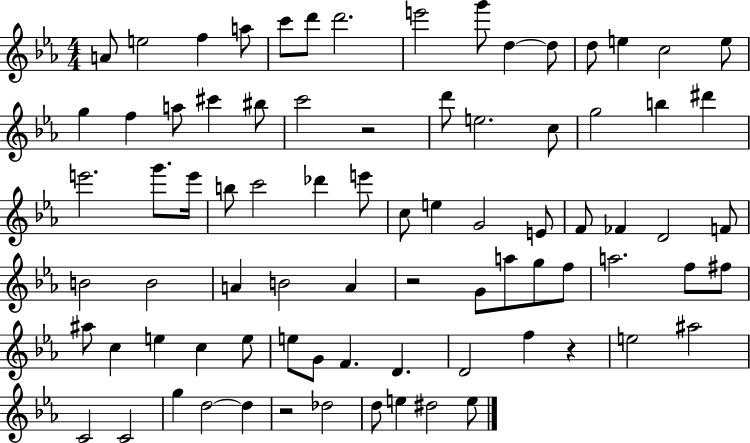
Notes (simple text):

A4/e E5/h F5/q A5/e C6/e D6/e D6/h. E6/h G6/e D5/q D5/e D5/e E5/q C5/h E5/e G5/q F5/q A5/e C#6/q B#5/e C6/h R/h D6/e E5/h. C5/e G5/h B5/q D#6/q E6/h. G6/e. E6/s B5/e C6/h Db6/q E6/e C5/e E5/q G4/h E4/e F4/e Fb4/q D4/h F4/e B4/h B4/h A4/q B4/h A4/q R/h G4/e A5/e G5/e F5/e A5/h. F5/e F#5/e A#5/e C5/q E5/q C5/q E5/e E5/e G4/e F4/q. D4/q. D4/h F5/q R/q E5/h A#5/h C4/h C4/h G5/q D5/h D5/q R/h Db5/h D5/e E5/q D#5/h E5/e